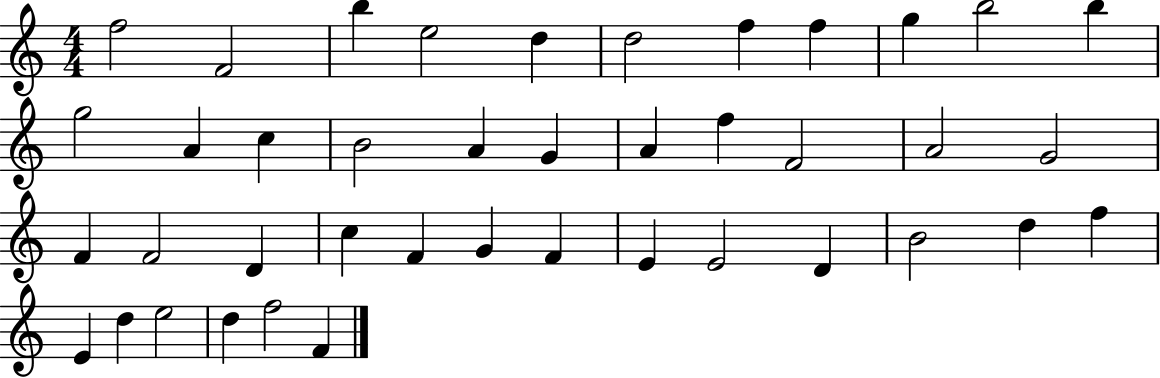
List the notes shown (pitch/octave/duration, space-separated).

F5/h F4/h B5/q E5/h D5/q D5/h F5/q F5/q G5/q B5/h B5/q G5/h A4/q C5/q B4/h A4/q G4/q A4/q F5/q F4/h A4/h G4/h F4/q F4/h D4/q C5/q F4/q G4/q F4/q E4/q E4/h D4/q B4/h D5/q F5/q E4/q D5/q E5/h D5/q F5/h F4/q